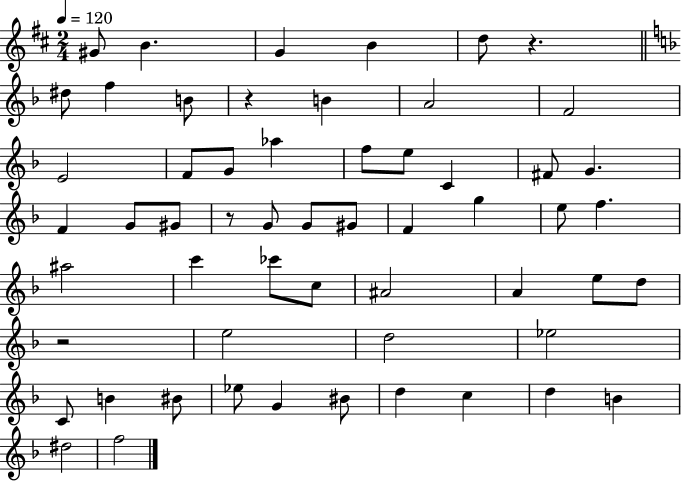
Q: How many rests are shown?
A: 4